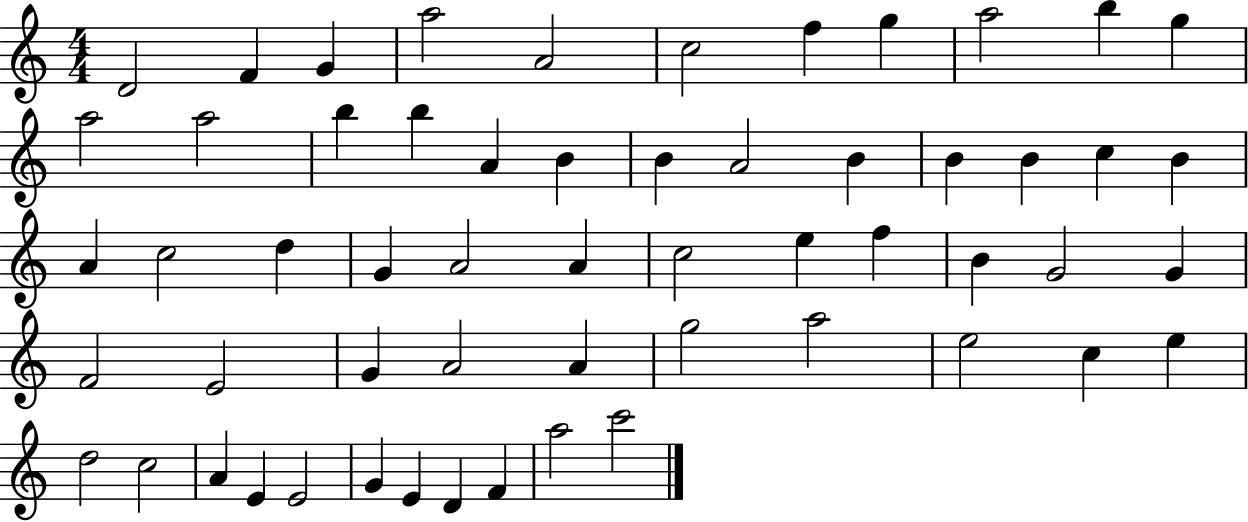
X:1
T:
M:4/4
L:1/8
K:C
D4 F2 G2 | a4 A4 | c4 f2 g2 | a4 b2 g2 |
a4 a4 | b2 b2 A2 B2 | B2 A4 B2 | B2 B2 c2 B2 |
A2 c4 d2 | G2 A4 A2 | c4 e2 f2 | B2 G4 G2 |
F4 E4 | G2 A4 A2 | g4 a4 | e4 c2 e2 |
d4 c4 | A2 E2 E4 | G2 E2 D2 F2 | a4 c'4 |]